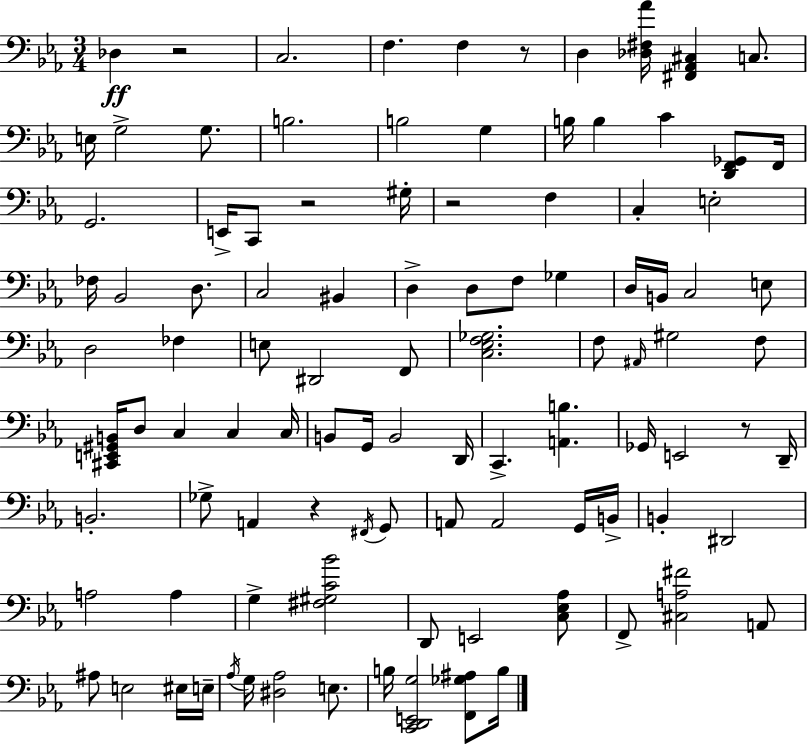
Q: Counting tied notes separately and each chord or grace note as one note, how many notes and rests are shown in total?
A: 102